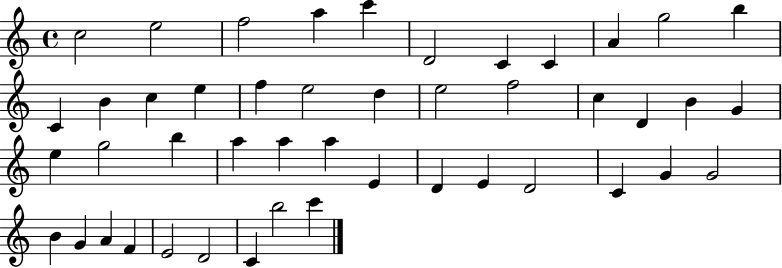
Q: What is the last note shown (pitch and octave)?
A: C6